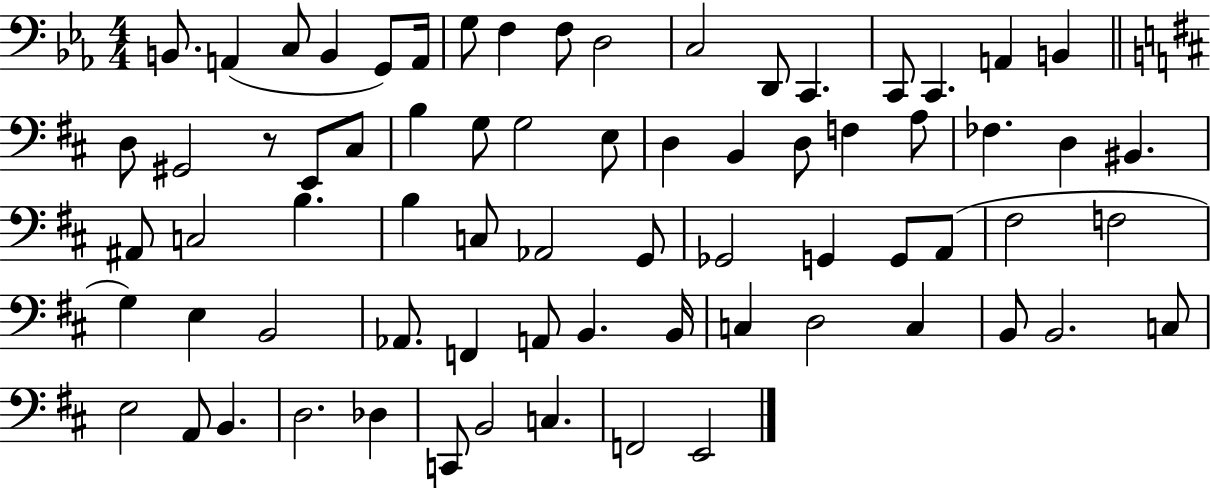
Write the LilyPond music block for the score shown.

{
  \clef bass
  \numericTimeSignature
  \time 4/4
  \key ees \major
  b,8. a,4( c8 b,4 g,8) a,16 | g8 f4 f8 d2 | c2 d,8 c,4. | c,8 c,4. a,4 b,4 | \break \bar "||" \break \key d \major d8 gis,2 r8 e,8 cis8 | b4 g8 g2 e8 | d4 b,4 d8 f4 a8 | fes4. d4 bis,4. | \break ais,8 c2 b4. | b4 c8 aes,2 g,8 | ges,2 g,4 g,8 a,8( | fis2 f2 | \break g4) e4 b,2 | aes,8. f,4 a,8 b,4. b,16 | c4 d2 c4 | b,8 b,2. c8 | \break e2 a,8 b,4. | d2. des4 | c,8 b,2 c4. | f,2 e,2 | \break \bar "|."
}